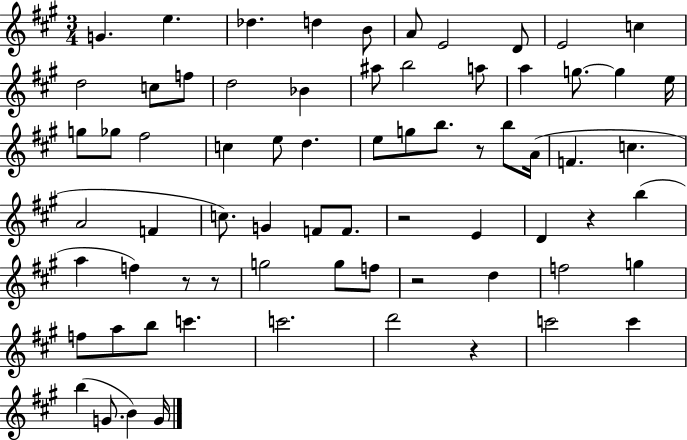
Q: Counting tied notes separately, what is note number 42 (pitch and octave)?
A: E4